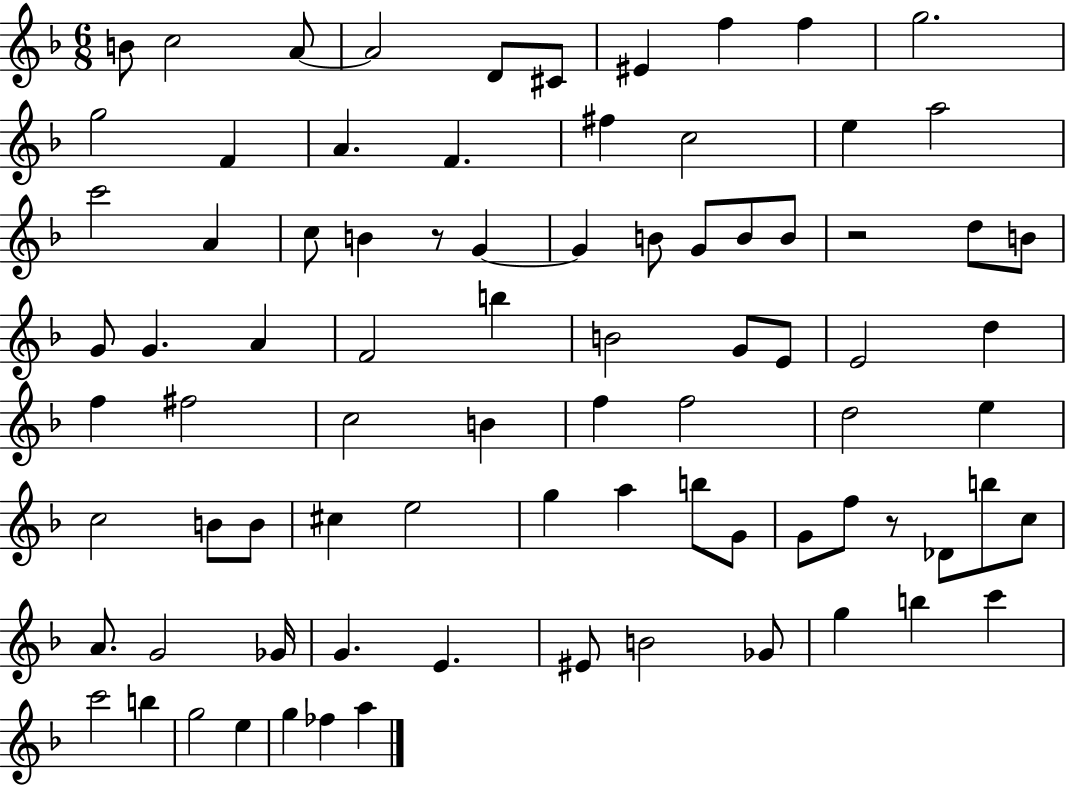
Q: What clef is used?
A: treble